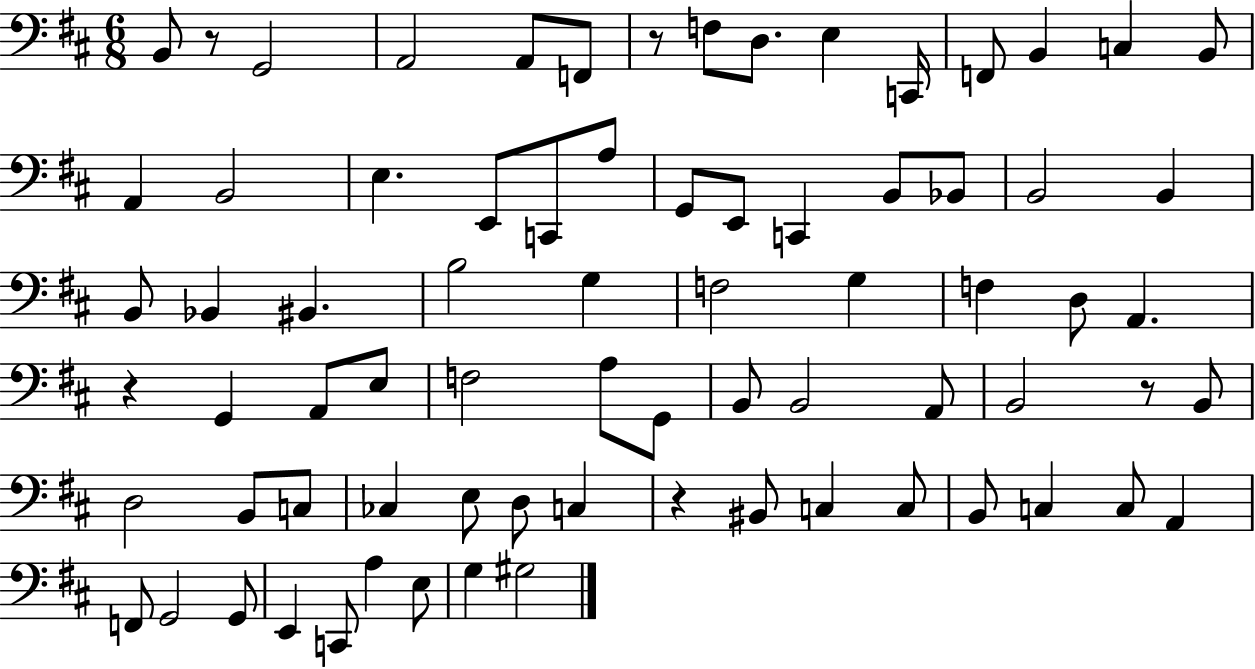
X:1
T:
M:6/8
L:1/8
K:D clef=bass
B,, z G,,4 | A,,4 A,, =F,, | z =F, D,3/2 E,2 =C,,/2 | =F,, B,,2 =C,2 B,, |
A,,2 B,,4 | E,3 E,, =C,, A, | G,, E,, =C,,2 B,, _B,, | B,,4 B,,2 |
B,, _B,,2 ^B,,3 | B,4 G,2 | =F,4 G,2 | =F,2 D, A,,3 |
z2 G,,2 A,, E, | =F,4 A, G,, | B,, B,,4 A,, | B,,4 z B,, |
D,4 B,, =C, | _C,2 E, D, =C,2 | z2 ^B,, =C,2 =C, | B,, =C,2 =C, A,,2 |
=F,, G,,4 G,, | E,,2 =C,, A,2 E, | G,2 ^G,4 |]